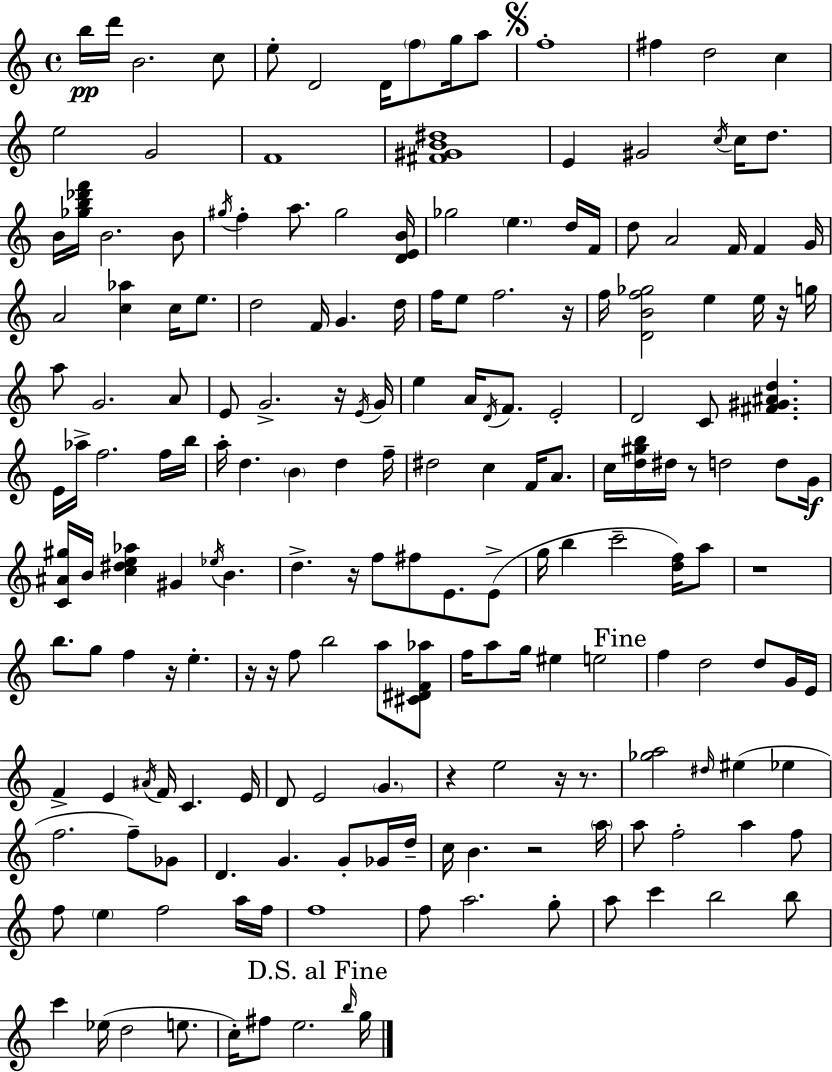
B5/s D6/s B4/h. C5/e E5/e D4/h D4/s F5/e G5/s A5/e F5/w F#5/q D5/h C5/q E5/h G4/h F4/w [F#4,G#4,B4,D#5]/w E4/q G#4/h {C5/s} C5/s D5/e. B4/s [Gb5,B5,Db6,F6]/s B4/h. B4/e {G#5/s} F5/q A5/e. G#5/h [D4,E4,B4]/s Gb5/h E5/q. D5/s F4/s D5/e A4/h F4/s F4/q G4/s A4/h [C5,Ab5]/q C5/s E5/e. D5/h F4/s G4/q. D5/s F5/s E5/e F5/h. R/s F5/s [D4,B4,F5,Gb5]/h E5/q E5/s R/s G5/s A5/e G4/h. A4/e E4/e G4/h. R/s {E4/s} G4/s E5/q A4/s {D4/s} F4/e. E4/h D4/h C4/e [F#4,G#4,A#4,D5]/q. E4/s Ab5/s F5/h. F5/s B5/s A5/s D5/q. B4/q D5/q F5/s D#5/h C5/q F4/s A4/e. C5/s [D5,G#5,B5]/s D#5/s R/e D5/h D5/e G4/s [C4,A#4,G#5]/s B4/s [C5,D#5,E5,Ab5]/q G#4/q {Eb5/s} B4/q. D5/q. R/s F5/e F#5/e E4/e. E4/e G5/s B5/q C6/h [D5,F5]/s A5/e R/w B5/e. G5/e F5/q R/s E5/q. R/s R/s F5/e B5/h A5/e [C#4,D#4,F4,Ab5]/e F5/s A5/e G5/s E#5/q E5/h F5/q D5/h D5/e G4/s E4/s F4/q E4/q {A#4/s} F4/s C4/q. E4/s D4/e E4/h G4/q. R/q E5/h R/s R/e. [Gb5,A5]/h {D#5/s} E#5/q Eb5/q F5/h. F5/e Gb4/e D4/q. G4/q. G4/e Gb4/s D5/s C5/s B4/q. R/h A5/s A5/e F5/h A5/q F5/e F5/e E5/q F5/h A5/s F5/s F5/w F5/e A5/h. G5/e A5/e C6/q B5/h B5/e C6/q Eb5/s D5/h E5/e. C5/s F#5/e E5/h. {B5/s} G5/s